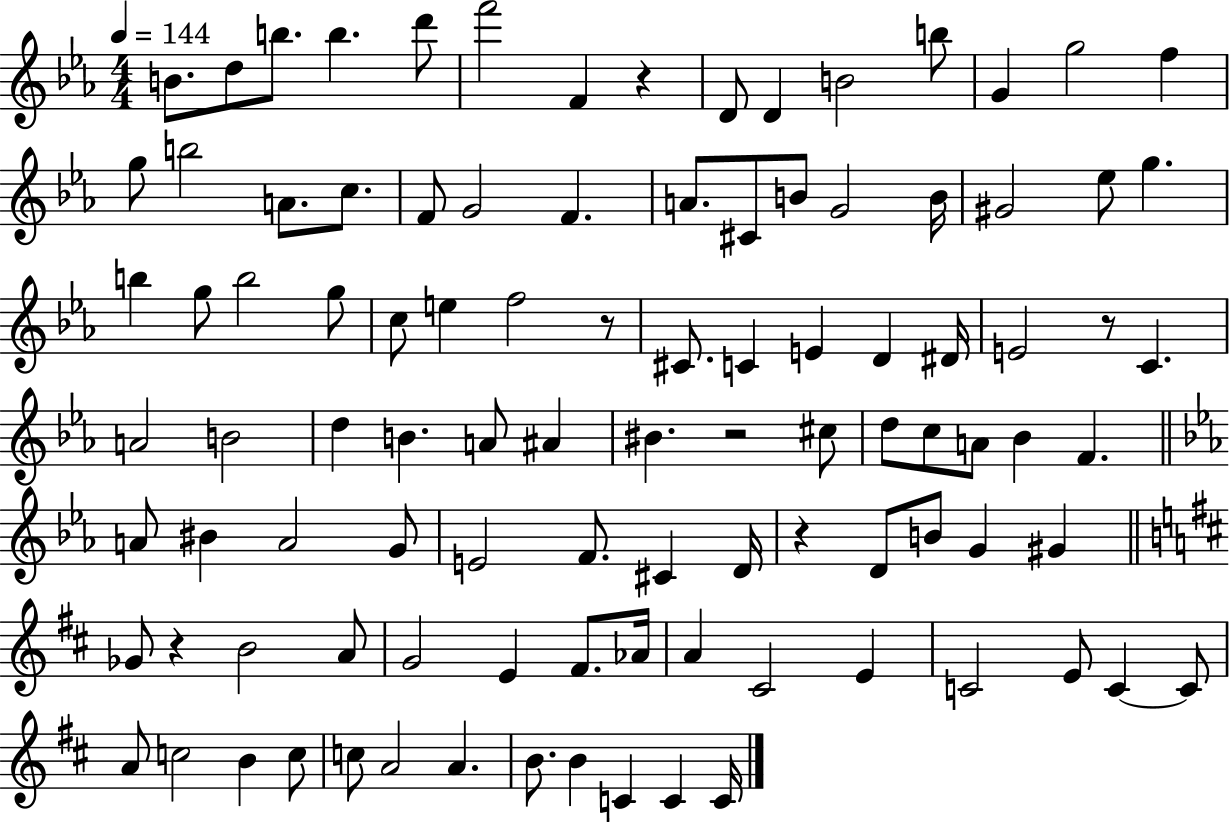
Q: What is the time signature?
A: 4/4